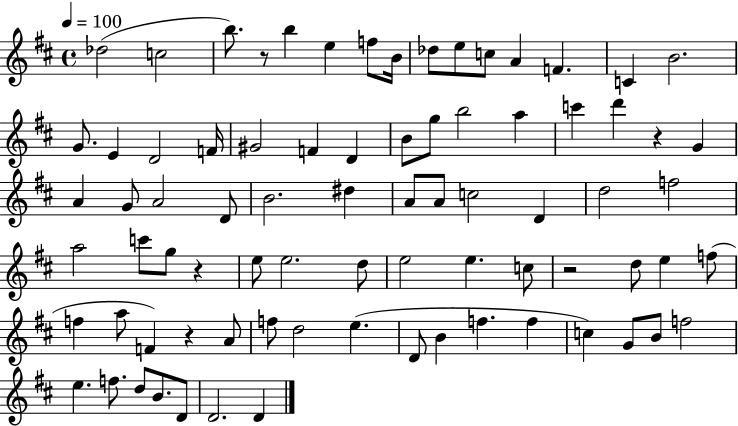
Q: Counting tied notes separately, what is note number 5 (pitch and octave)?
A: E5